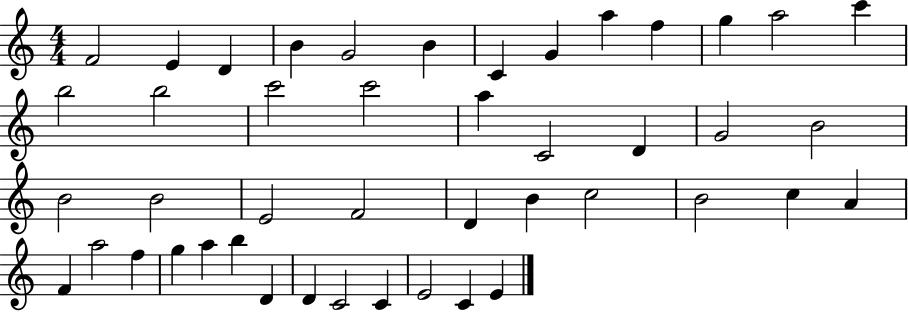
X:1
T:
M:4/4
L:1/8
K:C
F4 E2 D2 | B2 G4 B2 | C2 G2 a2 f2 | g2 a4 c'2 |
b4 b4 | c'4 c'4 | a2 C4 D2 | G4 B4 |
B4 B4 | E4 F4 | D2 B2 c4 | B4 c2 A2 |
F2 a4 f2 | g2 a2 b2 D2 | D2 C4 C2 | E4 C2 E2 |]